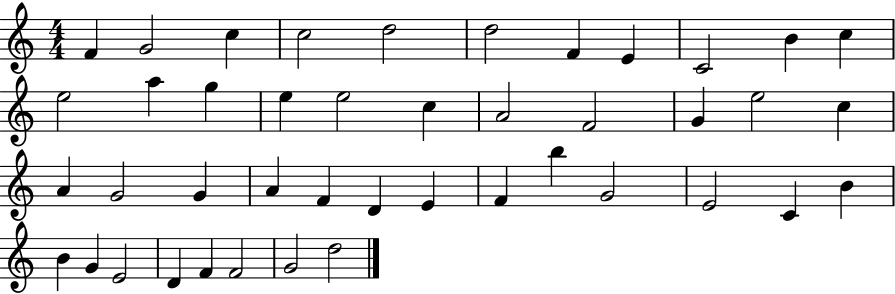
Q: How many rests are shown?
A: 0